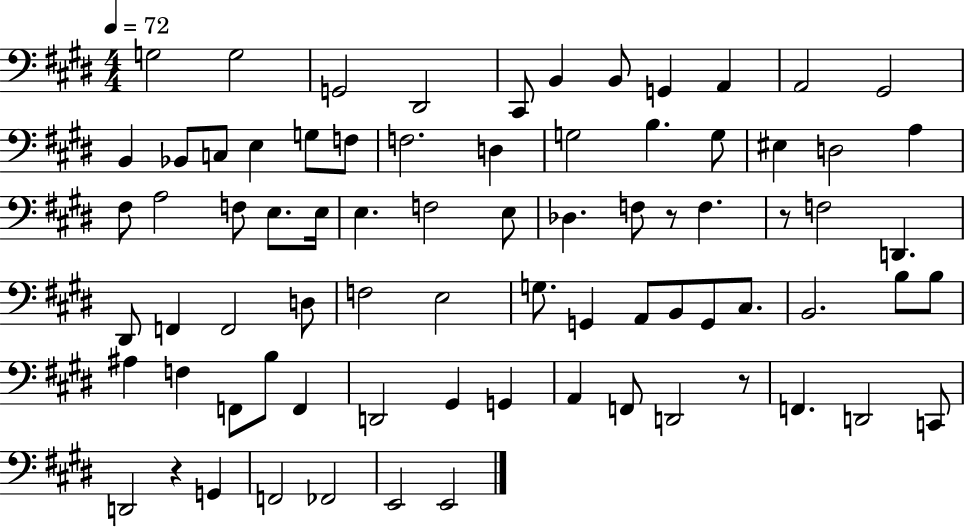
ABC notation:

X:1
T:
M:4/4
L:1/8
Q:1/4=72
K:E clef=bass
=G,4 =G,4 | =G,,4 D,,4 | C,, B,,2 B,, =G,,2 A,,2 | A,,4 G,,4 |
B,,2 _B,, =C, E,2 =G, =F, | =F,6 =D,2 | =G,4 B,3 =G, | ^E,2 =D,4 A,2 |
F, A,4 =F, E,3/2 E,/2 | E,3 =F,4 E, | _D,3 =F, z =F,3 | z =F,4 =D,,3 |
D,, =F,,2 =F,,4 =D, | =F,4 E,4 | =G,3/2 =G,,2 A,, B,, =G,, C,3/2 | B,,6 B, B, |
^A,2 =F,2 =F,, B, =F,,2 | =D,,4 G,,2 =G,,2 | A,,2 =F,, =D,,4 z | =F,,3 =D,,4 =C,, |
=D,,4 z2 =G,,2 | =F,,4 _F,,4 | E,,4 E,,4 |]